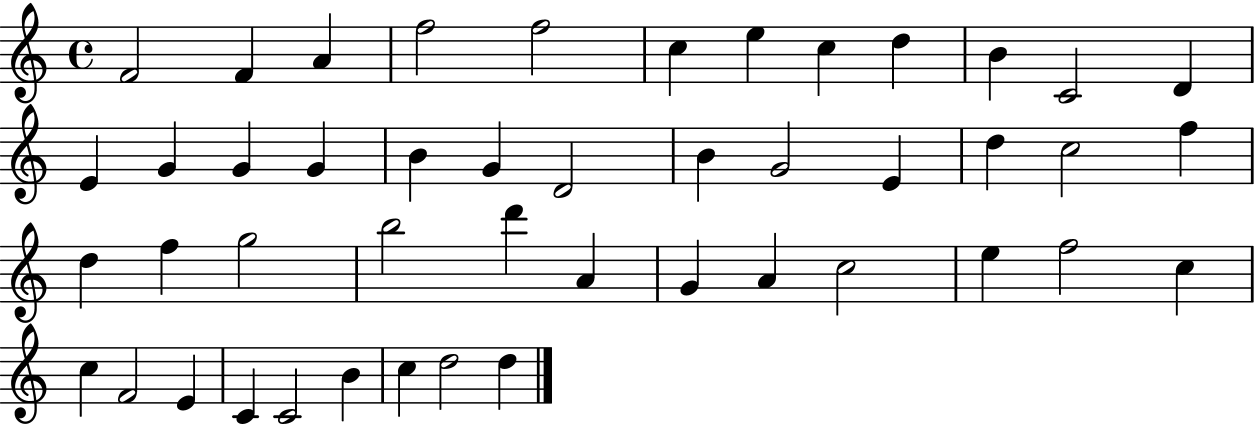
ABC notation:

X:1
T:
M:C
L:1/8
K:C
F4 F2 A2 | f4 f4 | c2 e2 c2 d2 | B2 C4 D2 |
E2 G2 G2 G2 | B2 G2 D4 | B2 G4 E2 | d2 c4 f2 |
d2 f2 g4 | b4 d'2 A2 | G2 A2 c4 | e2 f4 c2 |
c2 F4 E2 | C2 C4 B2 | c2 d4 d2 |]